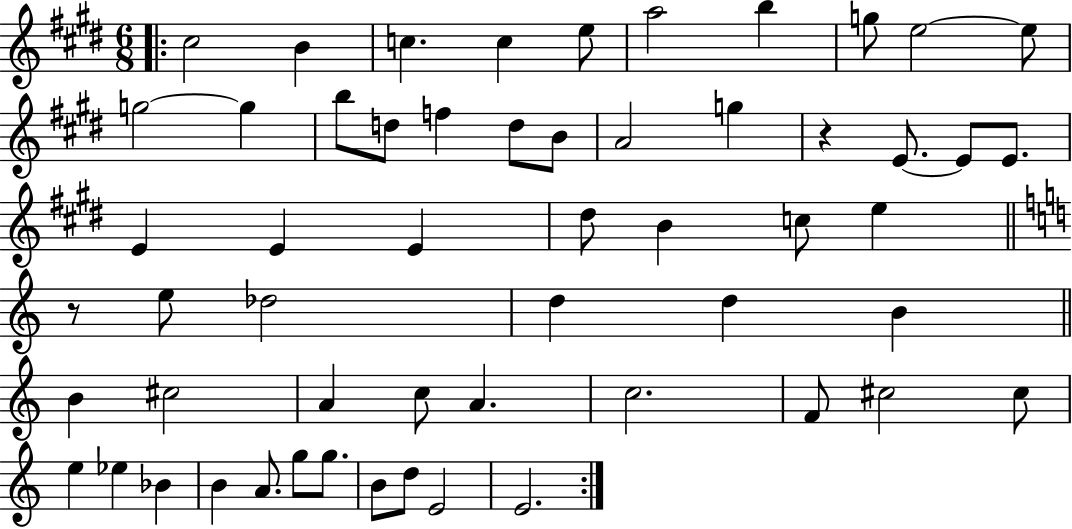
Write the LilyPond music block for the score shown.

{
  \clef treble
  \numericTimeSignature
  \time 6/8
  \key e \major
  \repeat volta 2 { \bar ".|:" cis''2 b'4 | c''4. c''4 e''8 | a''2 b''4 | g''8 e''2~ e''8 | \break g''2~ g''4 | b''8 d''8 f''4 d''8 b'8 | a'2 g''4 | r4 e'8.~ e'8 e'8. | \break e'4 e'4 e'4 | dis''8 b'4 c''8 e''4 | \bar "||" \break \key c \major r8 e''8 des''2 | d''4 d''4 b'4 | \bar "||" \break \key a \minor b'4 cis''2 | a'4 c''8 a'4. | c''2. | f'8 cis''2 cis''8 | \break e''4 ees''4 bes'4 | b'4 a'8. g''8 g''8. | b'8 d''8 e'2 | e'2. | \break }
}